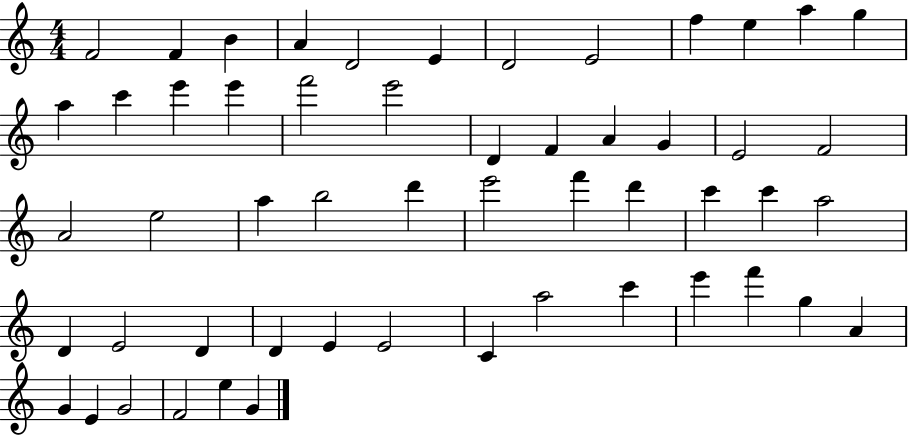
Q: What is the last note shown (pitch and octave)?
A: G4